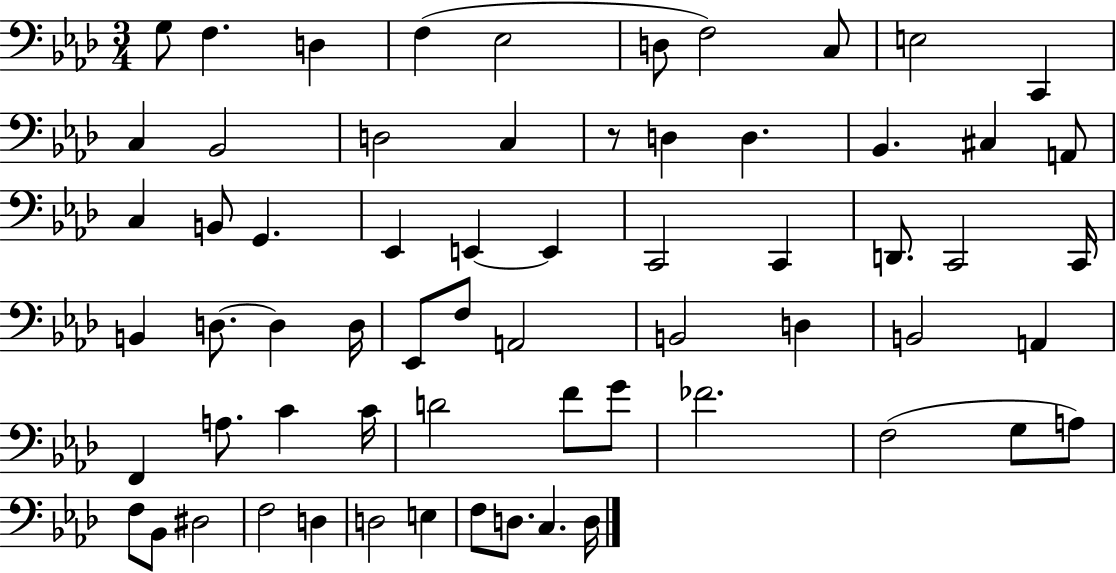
G3/e F3/q. D3/q F3/q Eb3/h D3/e F3/h C3/e E3/h C2/q C3/q Bb2/h D3/h C3/q R/e D3/q D3/q. Bb2/q. C#3/q A2/e C3/q B2/e G2/q. Eb2/q E2/q E2/q C2/h C2/q D2/e. C2/h C2/s B2/q D3/e. D3/q D3/s Eb2/e F3/e A2/h B2/h D3/q B2/h A2/q F2/q A3/e. C4/q C4/s D4/h F4/e G4/e Fb4/h. F3/h G3/e A3/e F3/e Bb2/e D#3/h F3/h D3/q D3/h E3/q F3/e D3/e. C3/q. D3/s